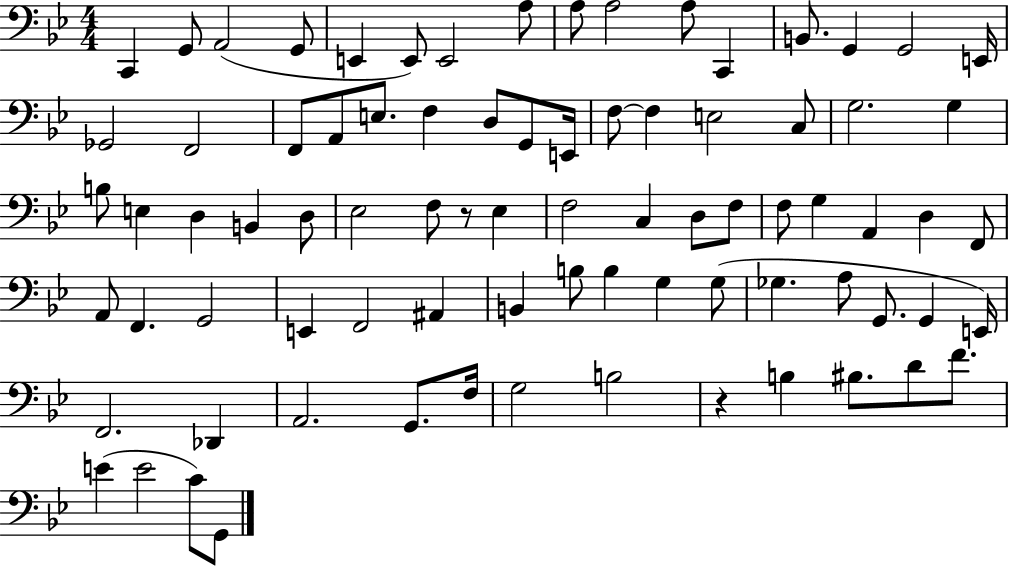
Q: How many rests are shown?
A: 2